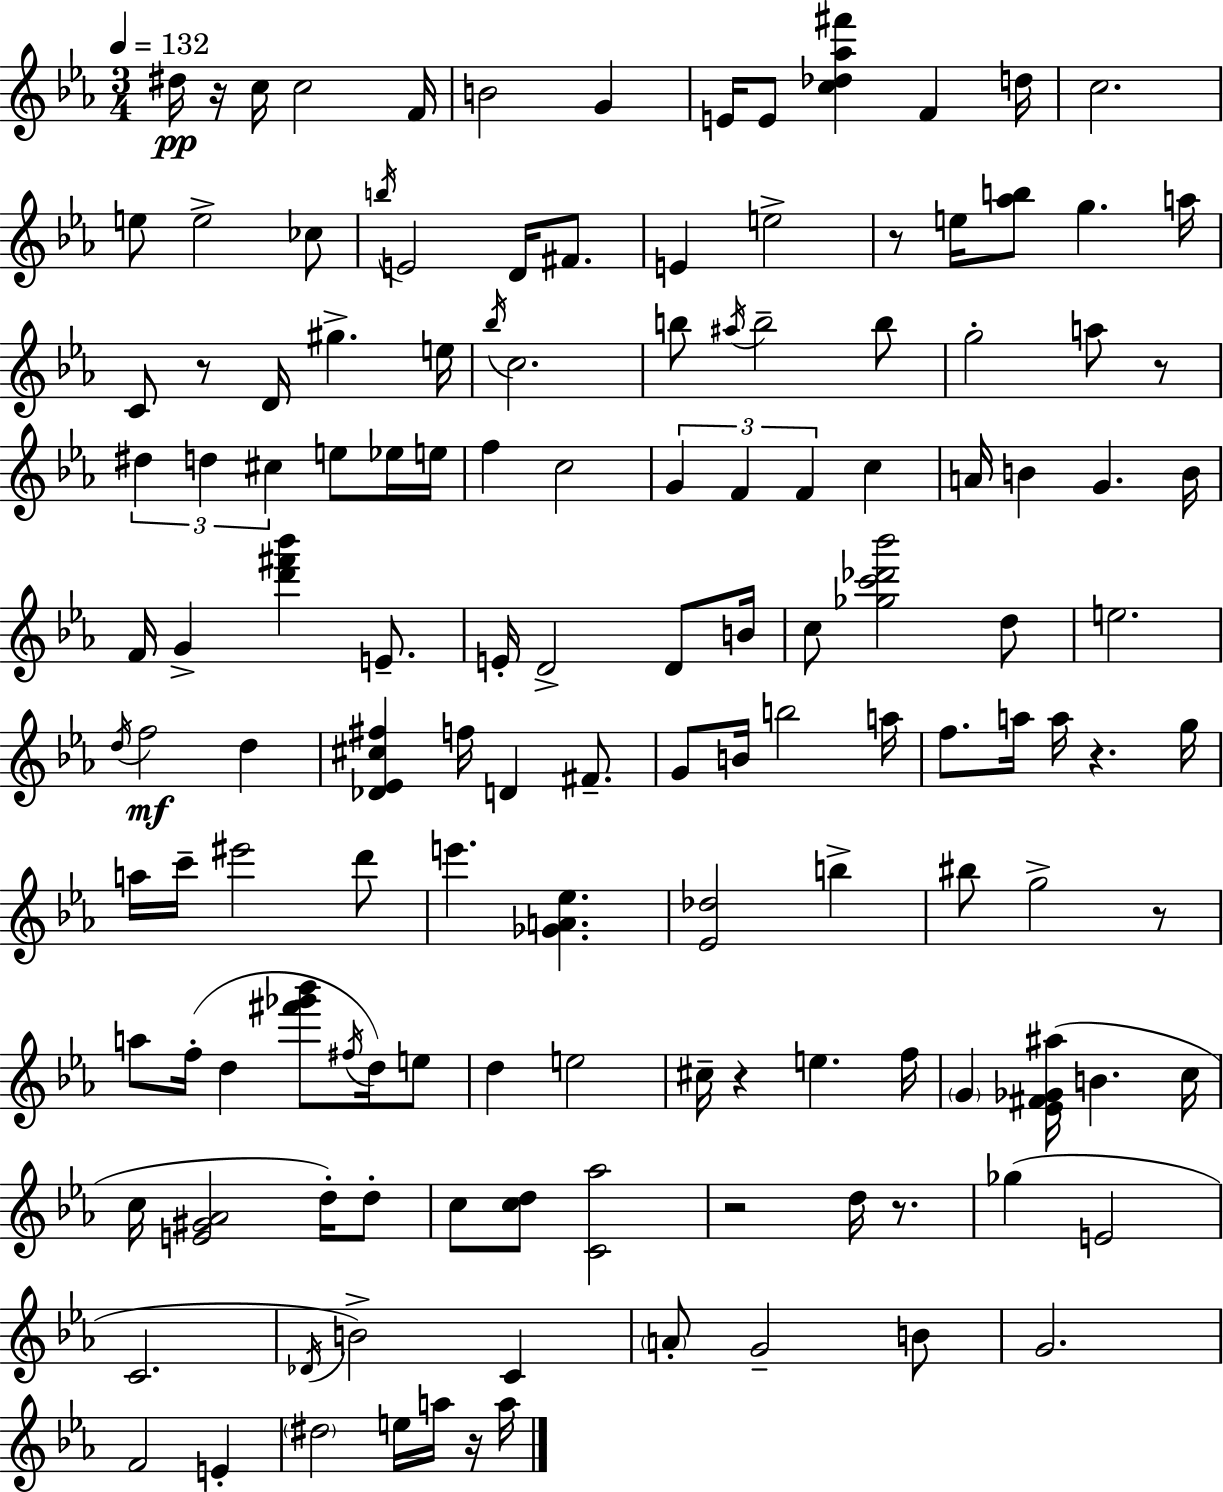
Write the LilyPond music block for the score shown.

{
  \clef treble
  \numericTimeSignature
  \time 3/4
  \key c \minor
  \tempo 4 = 132
  dis''16\pp r16 c''16 c''2 f'16 | b'2 g'4 | e'16 e'8 <c'' des'' aes'' fis'''>4 f'4 d''16 | c''2. | \break e''8 e''2-> ces''8 | \acciaccatura { b''16 } e'2 d'16 fis'8. | e'4 e''2-> | r8 e''16 <aes'' b''>8 g''4. a''16 | \break c'8 r8 d'16 gis''4.-> e''16 | \acciaccatura { bes''16 } c''2. | b''8 \acciaccatura { ais''16 } b''2-- b''8 | g''2-. a''8 r8 | \break \tuplet 3/2 { dis''4 d''4 cis''4 } e''8 ees''16 e''16 | f''4 c''2 | \tuplet 3/2 { g'4 f'4 f'4 } c''4 | a'16 b'4 g'4. b'16 | \break f'16 g'4-> <d''' fis''' bes'''>4 e'8.-- | e'16-. d'2-> d'8 b'16 | c''8 <ges'' c''' des''' bes'''>2 d''8 | e''2. | \break \acciaccatura { d''16 } f''2\mf d''4 | <des' ees' cis'' fis''>4 f''16 d'4 fis'8.-- | g'8 b'16 b''2 a''16 | f''8. a''16 a''16 r4. g''16 | \break a''16 c'''16-- eis'''2 d'''8 | e'''4. <ges' a' ees''>4. | <ees' des''>2 b''4-> | bis''8 g''2-> r8 | \break a''8 f''16-.( d''4 <fis''' ges''' bes'''>8 \acciaccatura { fis''16 }) d''16 e''8 | d''4 e''2 | cis''16-- r4 e''4. f''16 | \parenthesize g'4 <ees' fis' ges' ais''>16( b'4. c''16 | \break c''16 <e' gis' aes'>2 d''16-.) d''8-. | c''8 <c'' d''>8 <c' aes''>2 | r2 d''16 r8. | ges''4( e'2 | \break c'2. | \acciaccatura { des'16 } b'2->) c'4 | \parenthesize a'8-. g'2-- b'8 | g'2. | \break f'2 e'4-. | \parenthesize dis''2 e''16 a''16 r16 a''16 | \bar "|."
}